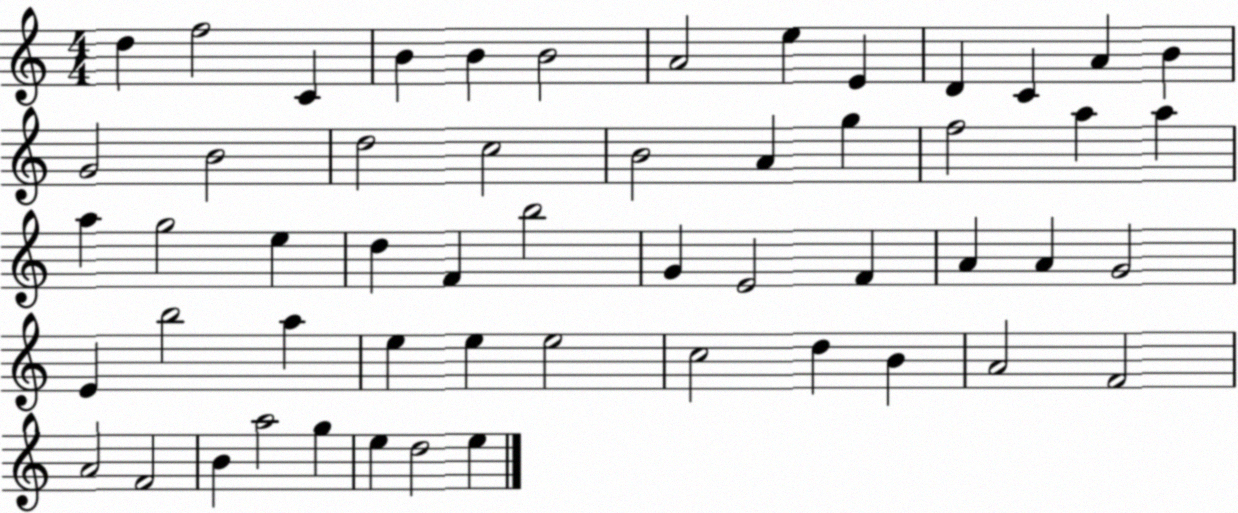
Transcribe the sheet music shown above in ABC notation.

X:1
T:
M:4/4
L:1/8
K:C
d2 f4 C2 | B2 B2 B4 | A4 e2 E2 | D2 C2 A2 B2 |
G4 B4 | d4 c4 | B4 A2 g2 | f4 a2 a2 |
a2 g4 e2 | d2 F2 b4 | G2 E4 F2 | A2 A2 G4 |
E2 b4 a2 | e2 e2 e4 | c4 d2 B2 | A4 F4 |
A4 F4 | B2 a4 g2 | e2 d4 e2 |]